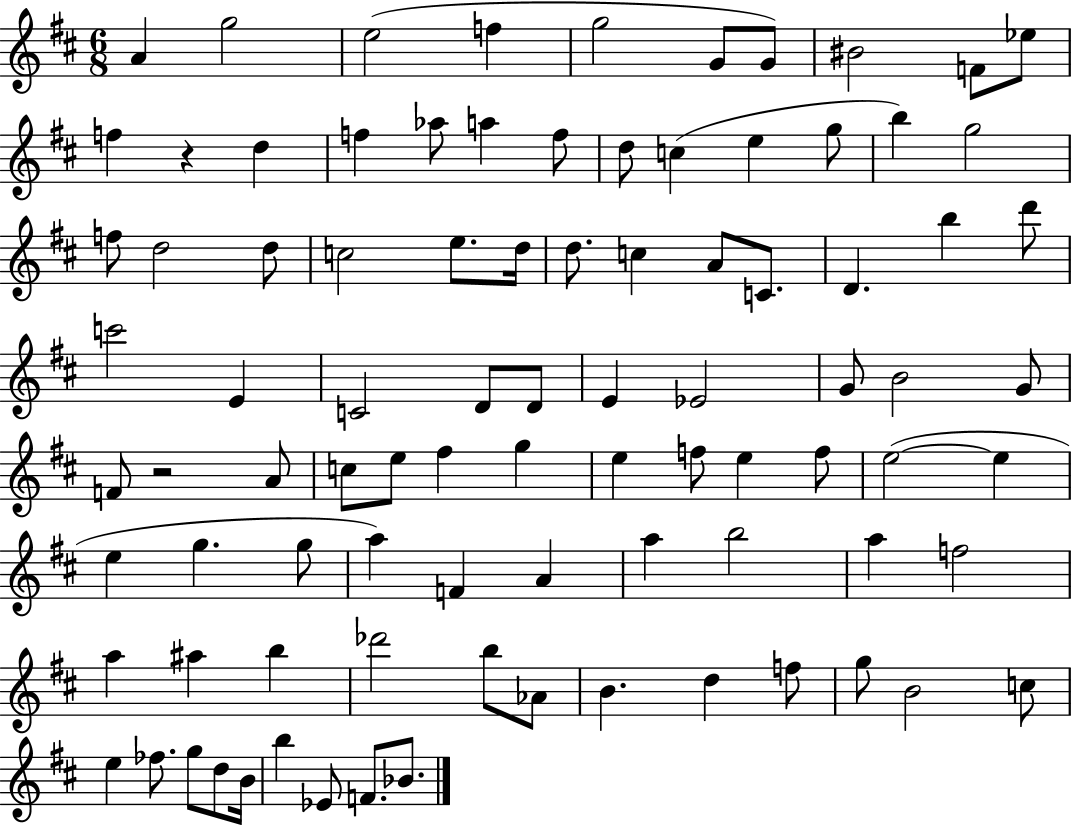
X:1
T:
M:6/8
L:1/8
K:D
A2 g4 | (e4 =f2 | g4 G G) | ^B4 =F _e |
=f2 z2 d2 | =f2 _a =a2 =f | d (=c2 e2 g | b2) g4 |
=f d4 d | =c4 e3/2 d/2 | d3/2 =c2 A =C3/2 | D3 b2 d' |
=c'4 E2 | =C4 D D | E2 _E4 | G B4 G |
=F z4 A | =c e f2 g2 | e2 =f e2 =f | (e4- e2 |
e2 g3 g | a2) =F2 A2 | a2 b4 | a2 =f4 |
a2 ^a2 b2 | _d'4 b _A | B3 d2 =f | g B4 =c |
e2 _f3/2 g d B/2 | b2 _E =F3/2 _B3/2 |]